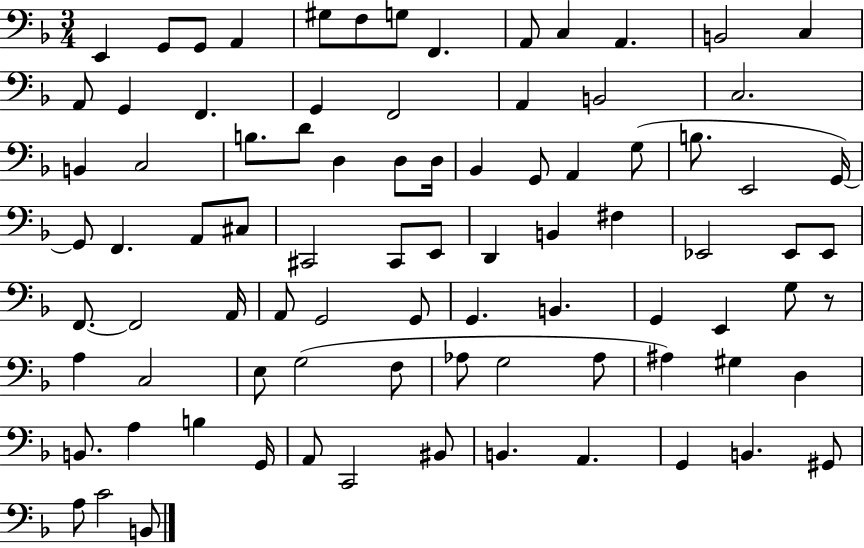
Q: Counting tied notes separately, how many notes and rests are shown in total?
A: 86